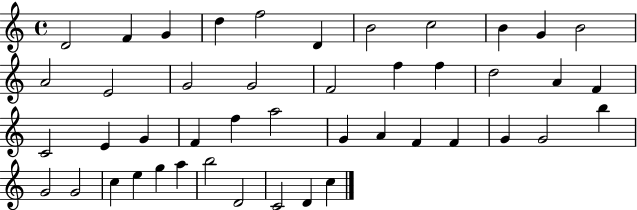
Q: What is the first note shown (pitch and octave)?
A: D4